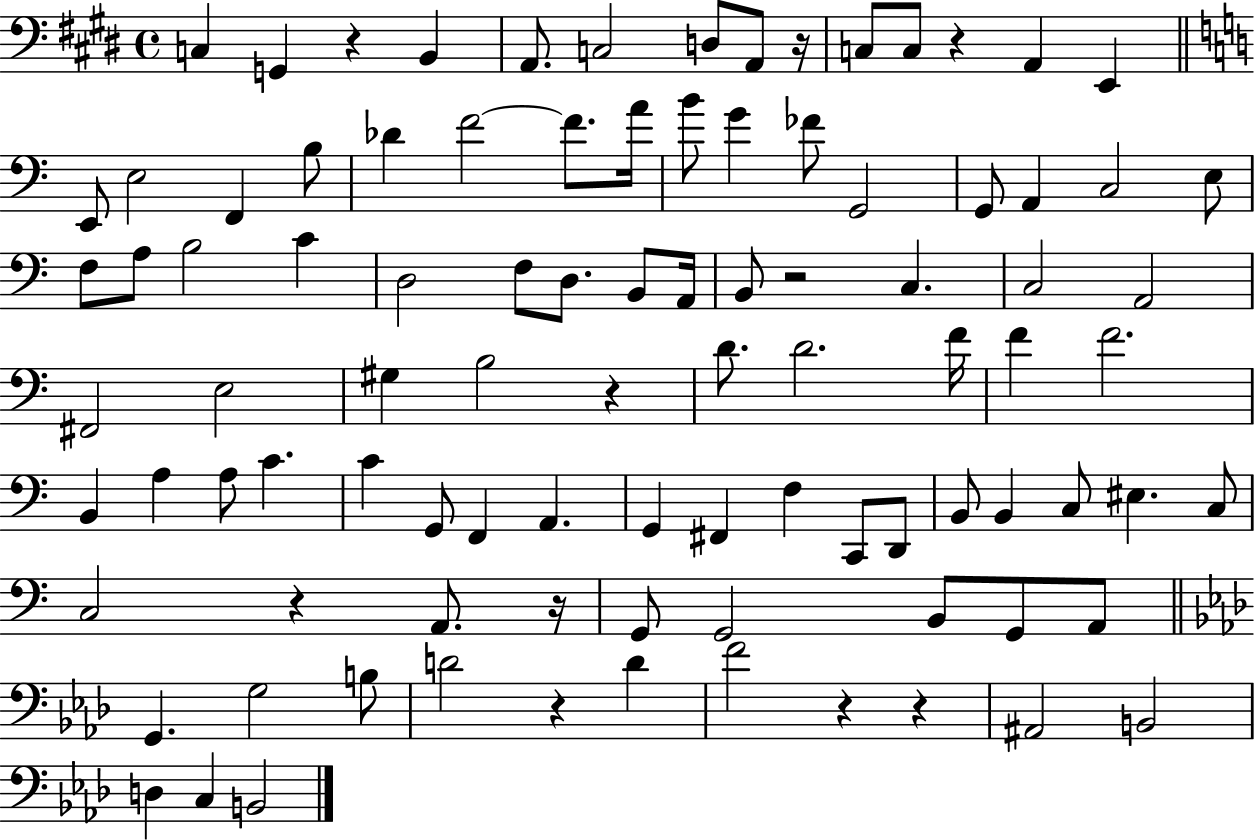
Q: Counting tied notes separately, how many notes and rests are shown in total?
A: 95